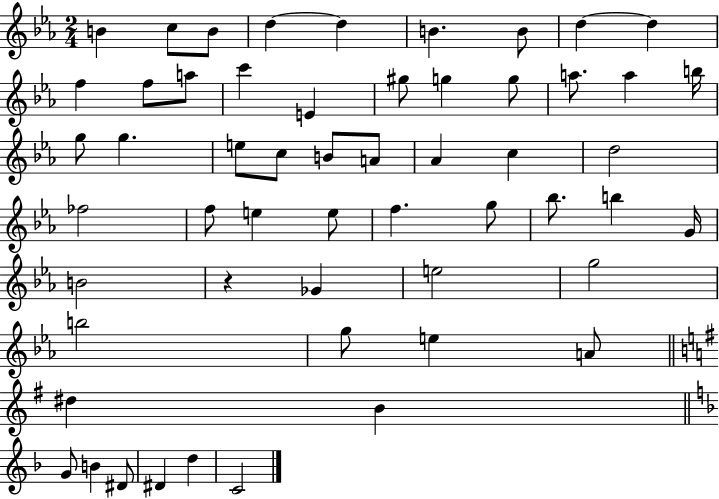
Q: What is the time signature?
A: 2/4